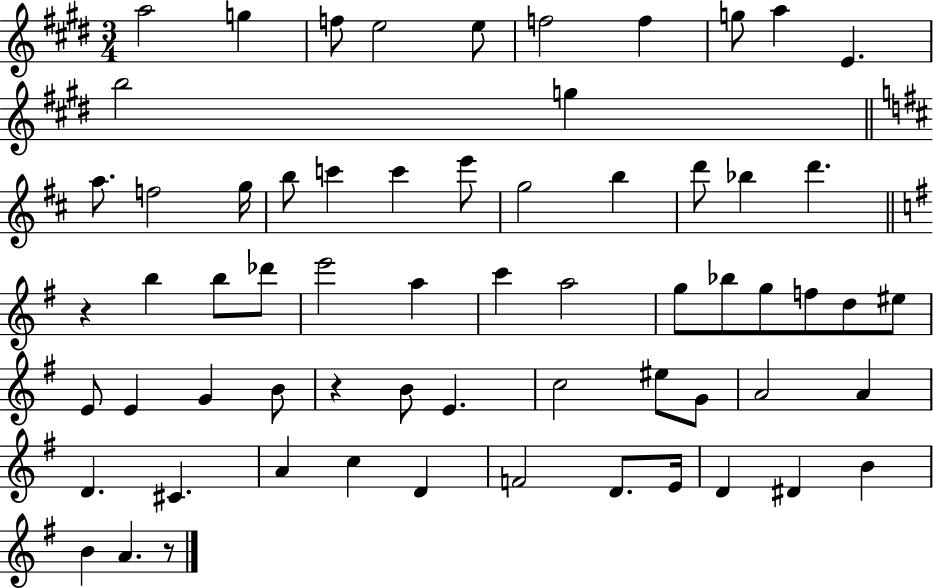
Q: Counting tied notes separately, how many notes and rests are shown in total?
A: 64